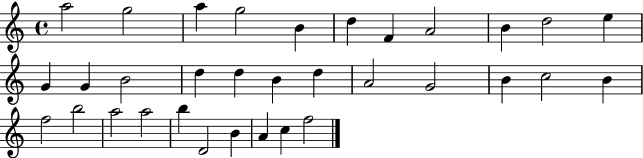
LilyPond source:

{
  \clef treble
  \time 4/4
  \defaultTimeSignature
  \key c \major
  a''2 g''2 | a''4 g''2 b'4 | d''4 f'4 a'2 | b'4 d''2 e''4 | \break g'4 g'4 b'2 | d''4 d''4 b'4 d''4 | a'2 g'2 | b'4 c''2 b'4 | \break f''2 b''2 | a''2 a''2 | b''4 d'2 b'4 | a'4 c''4 f''2 | \break \bar "|."
}